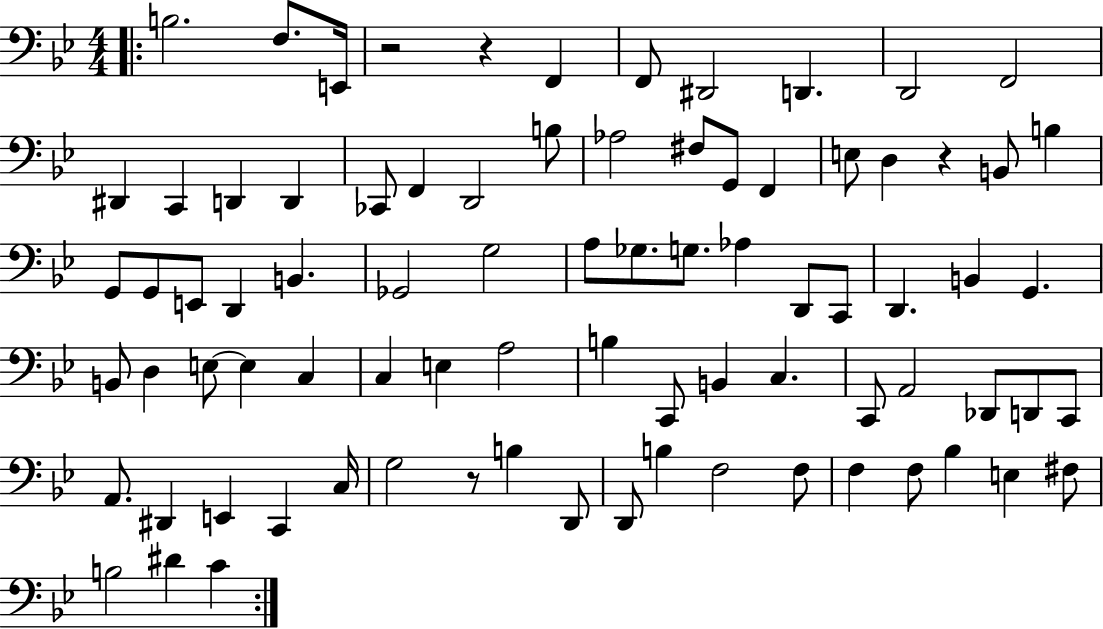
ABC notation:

X:1
T:
M:4/4
L:1/8
K:Bb clef=bass
|: =B,6 F,3/2 =E,,/2 | z4 z2 F,,2 | F,, ^D,,4 =D,,3 | D,,4 F,,4 |
^D,,2 C,,2 =D,,2 =D,,2 | _C,, F,,2 D,,4 =B, | _A,4 ^F, G,, =F,,2 | =E, D,2 z2 =B,, =B,2 |
G,, G,, =E,, D,,2 =B,,3 | _G,,4 =G,4 | A, _G,3/2 =G,3/2 _A,2 D,, C,, | D,,3 =B,,2 G,,3 |
=B,, D,2 =E,- =E,2 C,2 | C,2 =E,2 A,4 | =B,2 C,, =B,,2 C,3 | C,, A,,4 _D,, =D,, C,, |
A,,3/2 ^D,,2 =E,,2 C,,2 C,/2 | G,4 z =B,2 D,, | D,, =B,2 F,4 F, | F,2 F, B,2 =E,2 ^F, |
=B,4 ^D2 C2 :|